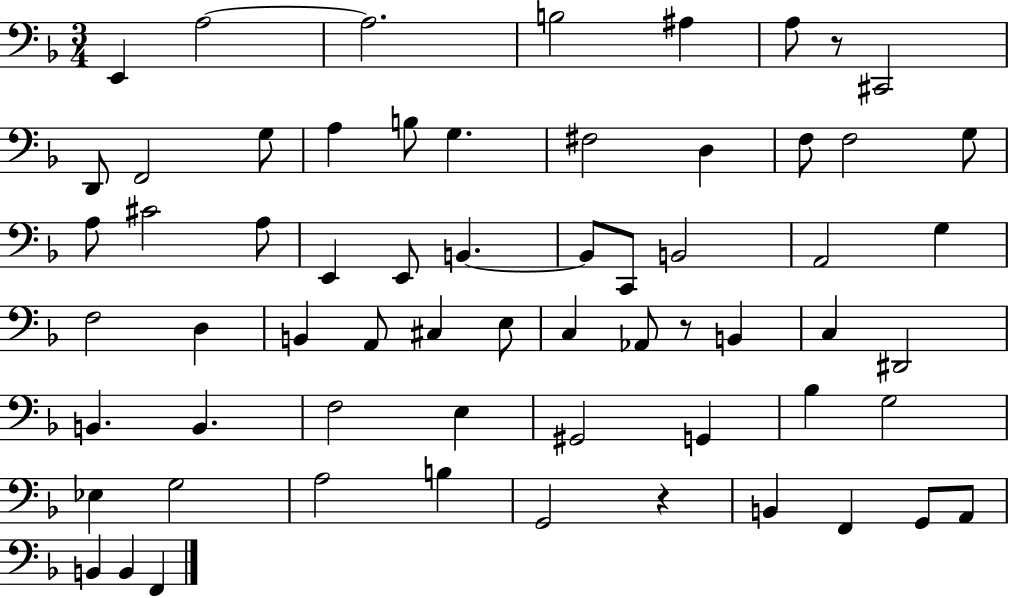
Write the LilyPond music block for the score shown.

{
  \clef bass
  \numericTimeSignature
  \time 3/4
  \key f \major
  e,4 a2~ | a2. | b2 ais4 | a8 r8 cis,2 | \break d,8 f,2 g8 | a4 b8 g4. | fis2 d4 | f8 f2 g8 | \break a8 cis'2 a8 | e,4 e,8 b,4.~ | b,8 c,8 b,2 | a,2 g4 | \break f2 d4 | b,4 a,8 cis4 e8 | c4 aes,8 r8 b,4 | c4 dis,2 | \break b,4. b,4. | f2 e4 | gis,2 g,4 | bes4 g2 | \break ees4 g2 | a2 b4 | g,2 r4 | b,4 f,4 g,8 a,8 | \break b,4 b,4 f,4 | \bar "|."
}